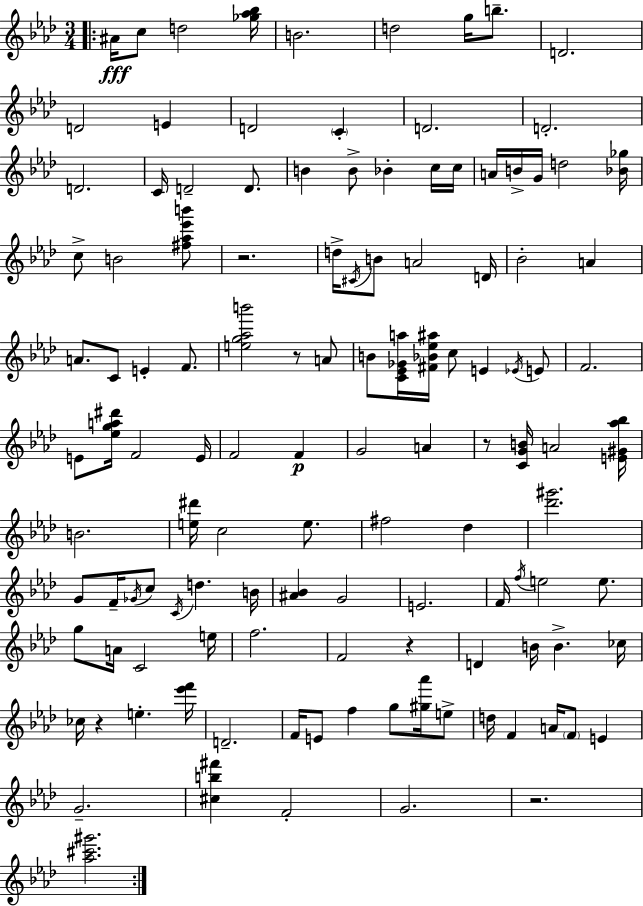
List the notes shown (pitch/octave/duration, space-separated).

A#4/s C5/e D5/h [Gb5,Ab5,Bb5]/s B4/h. D5/h G5/s B5/e. D4/h. D4/h E4/q D4/h C4/q D4/h. D4/h. D4/h. C4/s D4/h D4/e. B4/q B4/e Bb4/q C5/s C5/s A4/s B4/s G4/s D5/h [Bb4,Gb5]/s C5/e B4/h [F#5,Ab5,Eb6,B6]/e R/h. D5/s {C#4/s} B4/e A4/h D4/s Bb4/h A4/q A4/e. C4/e E4/q F4/e. [E5,G5,Ab5,B6]/h R/e A4/e B4/e [C4,Eb4,Gb4,A5]/s [F#4,Bb4,Eb5,A#5]/s C5/e E4/q {Eb4/s} E4/e F4/h. E4/e [Eb5,G5,A5,D#6]/s F4/h E4/s F4/h F4/q G4/h A4/q R/e [C4,G4,B4]/s A4/h [E4,G#4,Ab5,Bb5]/s B4/h. [E5,D#6]/s C5/h E5/e. F#5/h Db5/q [Db6,G#6]/h. G4/e F4/s {Gb4/s} C5/e {C4/s} D5/q. B4/s [A#4,Bb4]/q G4/h E4/h. F4/s {F5/s} E5/h E5/e. G5/e A4/s C4/h E5/s F5/h. F4/h R/q D4/q B4/s B4/q. Cb5/s Cb5/s R/q E5/q. [Eb6,F6]/s D4/h. F4/s E4/e F5/q G5/e [G#5,Ab6]/s E5/e D5/s F4/q A4/s F4/e E4/q G4/h. [C#5,B5,F#6]/q F4/h G4/h. R/h. [Ab5,C#6,G#6]/h.